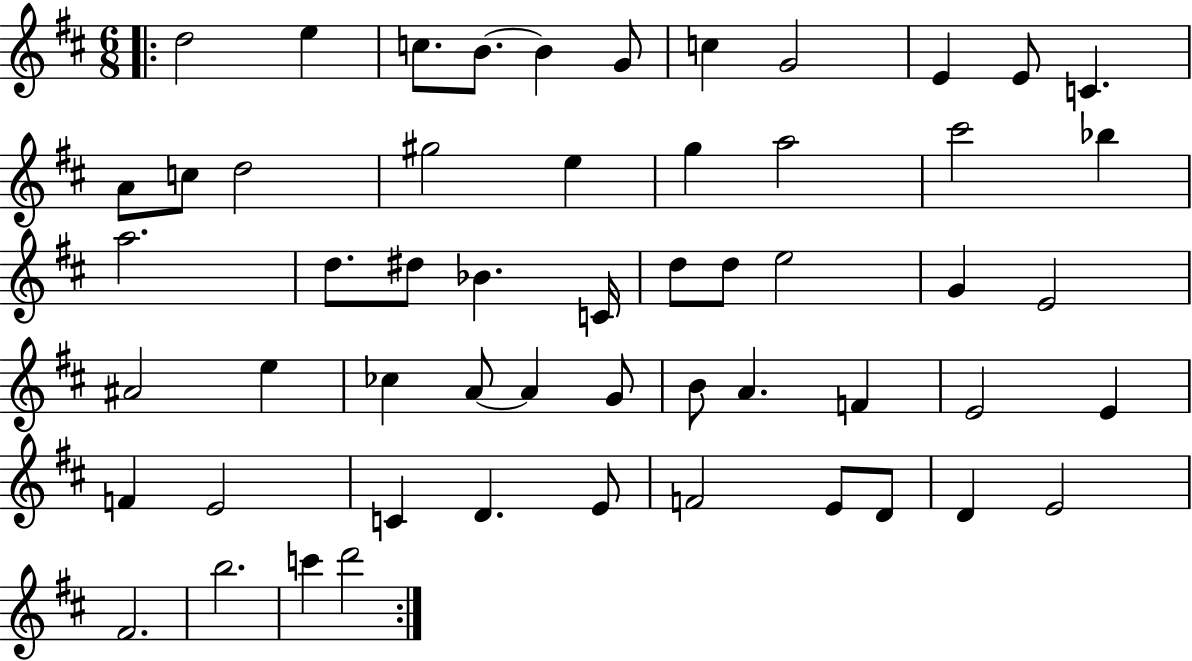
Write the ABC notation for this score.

X:1
T:
M:6/8
L:1/8
K:D
|: d4 e2 | =c3/2 B3/2- B2 G | =c2 G4 | E2 E =C3 |
A =c d4 | ^g4 e2 | g2 a4 | c'4 _b2 |
a6 | d3/2 ^d _B3 =C/2 | d d e4 | G2 E4 |
^A4 e2 | _c2 A- A2 G | B A3 =F2 | E4 E2 |
=F2 E4 | =C2 D3 E | =F4 E D | D2 E4 |
F6 | b6 | =c'2 d'4 :|